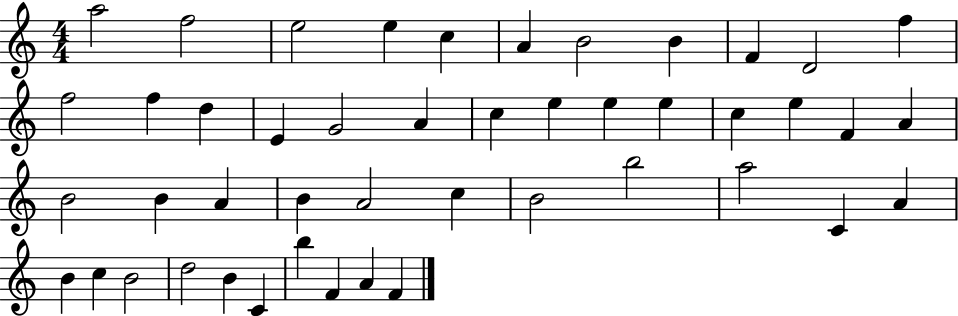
{
  \clef treble
  \numericTimeSignature
  \time 4/4
  \key c \major
  a''2 f''2 | e''2 e''4 c''4 | a'4 b'2 b'4 | f'4 d'2 f''4 | \break f''2 f''4 d''4 | e'4 g'2 a'4 | c''4 e''4 e''4 e''4 | c''4 e''4 f'4 a'4 | \break b'2 b'4 a'4 | b'4 a'2 c''4 | b'2 b''2 | a''2 c'4 a'4 | \break b'4 c''4 b'2 | d''2 b'4 c'4 | b''4 f'4 a'4 f'4 | \bar "|."
}